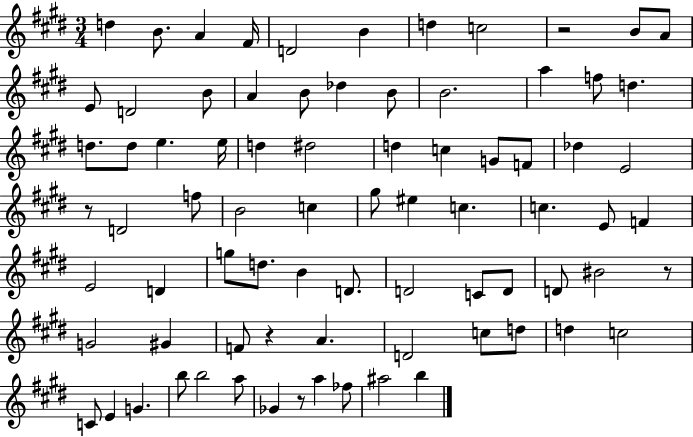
D5/q B4/e. A4/q F#4/s D4/h B4/q D5/q C5/h R/h B4/e A4/e E4/e D4/h B4/e A4/q B4/e Db5/q B4/e B4/h. A5/q F5/e D5/q. D5/e. D5/e E5/q. E5/s D5/q D#5/h D5/q C5/q G4/e F4/e Db5/q E4/h R/e D4/h F5/e B4/h C5/q G#5/e E#5/q C5/q. C5/q. E4/e F4/q E4/h D4/q G5/e D5/e. B4/q D4/e. D4/h C4/e D4/e D4/e B#4/h R/e G4/h G#4/q F4/e R/q A4/q. D4/h C5/e D5/e D5/q C5/h C4/e E4/q G4/q. B5/e B5/h A5/e Gb4/q R/e A5/q Fb5/e A#5/h B5/q